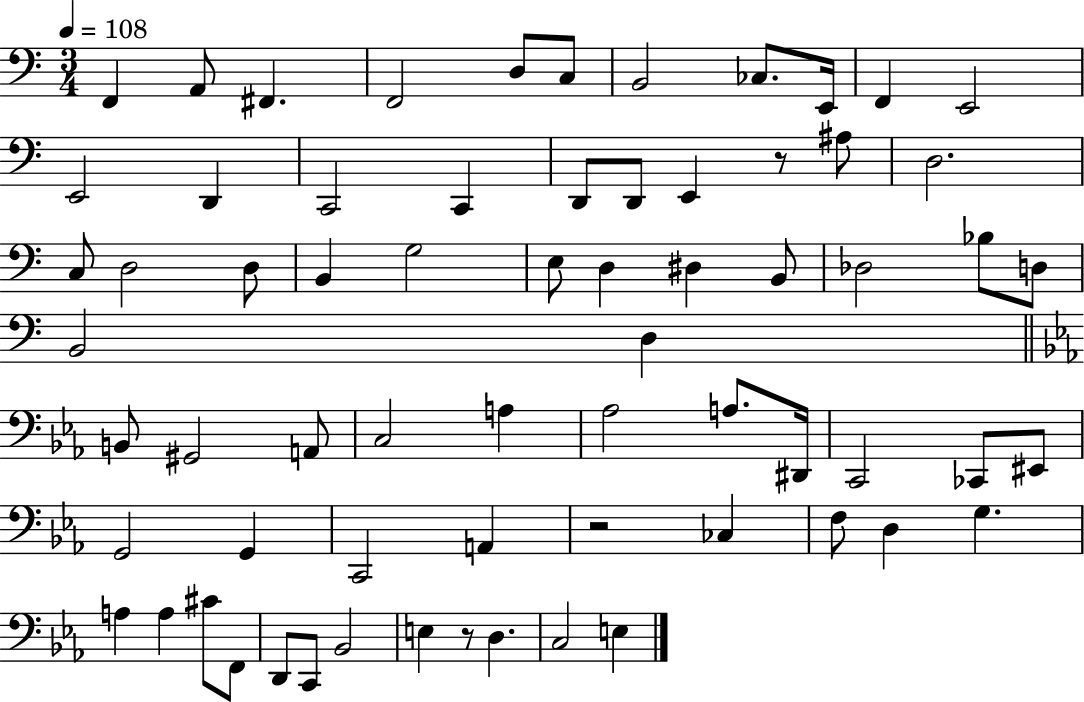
{
  \clef bass
  \numericTimeSignature
  \time 3/4
  \key c \major
  \tempo 4 = 108
  f,4 a,8 fis,4. | f,2 d8 c8 | b,2 ces8. e,16 | f,4 e,2 | \break e,2 d,4 | c,2 c,4 | d,8 d,8 e,4 r8 ais8 | d2. | \break c8 d2 d8 | b,4 g2 | e8 d4 dis4 b,8 | des2 bes8 d8 | \break b,2 d4 | \bar "||" \break \key c \minor b,8 gis,2 a,8 | c2 a4 | aes2 a8. dis,16 | c,2 ces,8 eis,8 | \break g,2 g,4 | c,2 a,4 | r2 ces4 | f8 d4 g4. | \break a4 a4 cis'8 f,8 | d,8 c,8 bes,2 | e4 r8 d4. | c2 e4 | \break \bar "|."
}